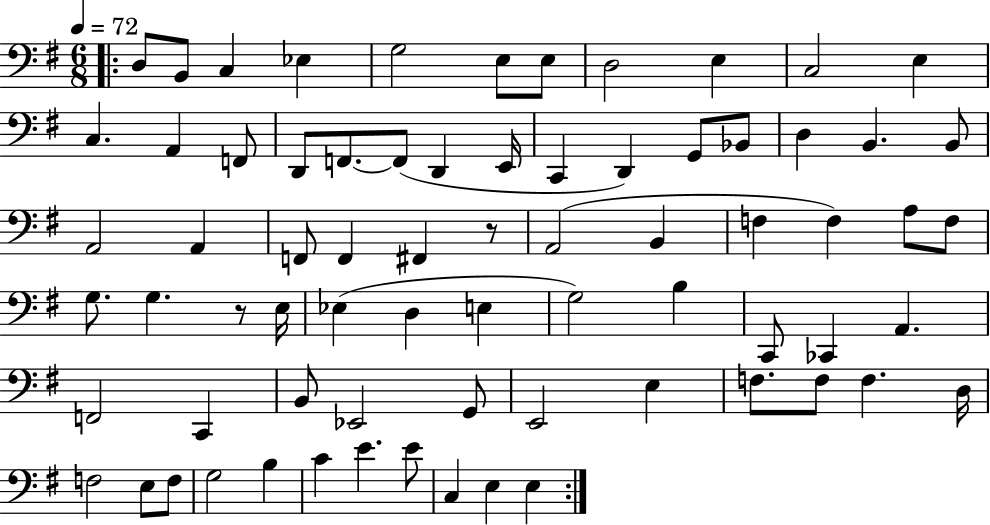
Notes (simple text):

D3/e B2/e C3/q Eb3/q G3/h E3/e E3/e D3/h E3/q C3/h E3/q C3/q. A2/q F2/e D2/e F2/e. F2/e D2/q E2/s C2/q D2/q G2/e Bb2/e D3/q B2/q. B2/e A2/h A2/q F2/e F2/q F#2/q R/e A2/h B2/q F3/q F3/q A3/e F3/e G3/e. G3/q. R/e E3/s Eb3/q D3/q E3/q G3/h B3/q C2/e Cb2/q A2/q. F2/h C2/q B2/e Eb2/h G2/e E2/h E3/q F3/e. F3/e F3/q. D3/s F3/h E3/e F3/e G3/h B3/q C4/q E4/q. E4/e C3/q E3/q E3/q